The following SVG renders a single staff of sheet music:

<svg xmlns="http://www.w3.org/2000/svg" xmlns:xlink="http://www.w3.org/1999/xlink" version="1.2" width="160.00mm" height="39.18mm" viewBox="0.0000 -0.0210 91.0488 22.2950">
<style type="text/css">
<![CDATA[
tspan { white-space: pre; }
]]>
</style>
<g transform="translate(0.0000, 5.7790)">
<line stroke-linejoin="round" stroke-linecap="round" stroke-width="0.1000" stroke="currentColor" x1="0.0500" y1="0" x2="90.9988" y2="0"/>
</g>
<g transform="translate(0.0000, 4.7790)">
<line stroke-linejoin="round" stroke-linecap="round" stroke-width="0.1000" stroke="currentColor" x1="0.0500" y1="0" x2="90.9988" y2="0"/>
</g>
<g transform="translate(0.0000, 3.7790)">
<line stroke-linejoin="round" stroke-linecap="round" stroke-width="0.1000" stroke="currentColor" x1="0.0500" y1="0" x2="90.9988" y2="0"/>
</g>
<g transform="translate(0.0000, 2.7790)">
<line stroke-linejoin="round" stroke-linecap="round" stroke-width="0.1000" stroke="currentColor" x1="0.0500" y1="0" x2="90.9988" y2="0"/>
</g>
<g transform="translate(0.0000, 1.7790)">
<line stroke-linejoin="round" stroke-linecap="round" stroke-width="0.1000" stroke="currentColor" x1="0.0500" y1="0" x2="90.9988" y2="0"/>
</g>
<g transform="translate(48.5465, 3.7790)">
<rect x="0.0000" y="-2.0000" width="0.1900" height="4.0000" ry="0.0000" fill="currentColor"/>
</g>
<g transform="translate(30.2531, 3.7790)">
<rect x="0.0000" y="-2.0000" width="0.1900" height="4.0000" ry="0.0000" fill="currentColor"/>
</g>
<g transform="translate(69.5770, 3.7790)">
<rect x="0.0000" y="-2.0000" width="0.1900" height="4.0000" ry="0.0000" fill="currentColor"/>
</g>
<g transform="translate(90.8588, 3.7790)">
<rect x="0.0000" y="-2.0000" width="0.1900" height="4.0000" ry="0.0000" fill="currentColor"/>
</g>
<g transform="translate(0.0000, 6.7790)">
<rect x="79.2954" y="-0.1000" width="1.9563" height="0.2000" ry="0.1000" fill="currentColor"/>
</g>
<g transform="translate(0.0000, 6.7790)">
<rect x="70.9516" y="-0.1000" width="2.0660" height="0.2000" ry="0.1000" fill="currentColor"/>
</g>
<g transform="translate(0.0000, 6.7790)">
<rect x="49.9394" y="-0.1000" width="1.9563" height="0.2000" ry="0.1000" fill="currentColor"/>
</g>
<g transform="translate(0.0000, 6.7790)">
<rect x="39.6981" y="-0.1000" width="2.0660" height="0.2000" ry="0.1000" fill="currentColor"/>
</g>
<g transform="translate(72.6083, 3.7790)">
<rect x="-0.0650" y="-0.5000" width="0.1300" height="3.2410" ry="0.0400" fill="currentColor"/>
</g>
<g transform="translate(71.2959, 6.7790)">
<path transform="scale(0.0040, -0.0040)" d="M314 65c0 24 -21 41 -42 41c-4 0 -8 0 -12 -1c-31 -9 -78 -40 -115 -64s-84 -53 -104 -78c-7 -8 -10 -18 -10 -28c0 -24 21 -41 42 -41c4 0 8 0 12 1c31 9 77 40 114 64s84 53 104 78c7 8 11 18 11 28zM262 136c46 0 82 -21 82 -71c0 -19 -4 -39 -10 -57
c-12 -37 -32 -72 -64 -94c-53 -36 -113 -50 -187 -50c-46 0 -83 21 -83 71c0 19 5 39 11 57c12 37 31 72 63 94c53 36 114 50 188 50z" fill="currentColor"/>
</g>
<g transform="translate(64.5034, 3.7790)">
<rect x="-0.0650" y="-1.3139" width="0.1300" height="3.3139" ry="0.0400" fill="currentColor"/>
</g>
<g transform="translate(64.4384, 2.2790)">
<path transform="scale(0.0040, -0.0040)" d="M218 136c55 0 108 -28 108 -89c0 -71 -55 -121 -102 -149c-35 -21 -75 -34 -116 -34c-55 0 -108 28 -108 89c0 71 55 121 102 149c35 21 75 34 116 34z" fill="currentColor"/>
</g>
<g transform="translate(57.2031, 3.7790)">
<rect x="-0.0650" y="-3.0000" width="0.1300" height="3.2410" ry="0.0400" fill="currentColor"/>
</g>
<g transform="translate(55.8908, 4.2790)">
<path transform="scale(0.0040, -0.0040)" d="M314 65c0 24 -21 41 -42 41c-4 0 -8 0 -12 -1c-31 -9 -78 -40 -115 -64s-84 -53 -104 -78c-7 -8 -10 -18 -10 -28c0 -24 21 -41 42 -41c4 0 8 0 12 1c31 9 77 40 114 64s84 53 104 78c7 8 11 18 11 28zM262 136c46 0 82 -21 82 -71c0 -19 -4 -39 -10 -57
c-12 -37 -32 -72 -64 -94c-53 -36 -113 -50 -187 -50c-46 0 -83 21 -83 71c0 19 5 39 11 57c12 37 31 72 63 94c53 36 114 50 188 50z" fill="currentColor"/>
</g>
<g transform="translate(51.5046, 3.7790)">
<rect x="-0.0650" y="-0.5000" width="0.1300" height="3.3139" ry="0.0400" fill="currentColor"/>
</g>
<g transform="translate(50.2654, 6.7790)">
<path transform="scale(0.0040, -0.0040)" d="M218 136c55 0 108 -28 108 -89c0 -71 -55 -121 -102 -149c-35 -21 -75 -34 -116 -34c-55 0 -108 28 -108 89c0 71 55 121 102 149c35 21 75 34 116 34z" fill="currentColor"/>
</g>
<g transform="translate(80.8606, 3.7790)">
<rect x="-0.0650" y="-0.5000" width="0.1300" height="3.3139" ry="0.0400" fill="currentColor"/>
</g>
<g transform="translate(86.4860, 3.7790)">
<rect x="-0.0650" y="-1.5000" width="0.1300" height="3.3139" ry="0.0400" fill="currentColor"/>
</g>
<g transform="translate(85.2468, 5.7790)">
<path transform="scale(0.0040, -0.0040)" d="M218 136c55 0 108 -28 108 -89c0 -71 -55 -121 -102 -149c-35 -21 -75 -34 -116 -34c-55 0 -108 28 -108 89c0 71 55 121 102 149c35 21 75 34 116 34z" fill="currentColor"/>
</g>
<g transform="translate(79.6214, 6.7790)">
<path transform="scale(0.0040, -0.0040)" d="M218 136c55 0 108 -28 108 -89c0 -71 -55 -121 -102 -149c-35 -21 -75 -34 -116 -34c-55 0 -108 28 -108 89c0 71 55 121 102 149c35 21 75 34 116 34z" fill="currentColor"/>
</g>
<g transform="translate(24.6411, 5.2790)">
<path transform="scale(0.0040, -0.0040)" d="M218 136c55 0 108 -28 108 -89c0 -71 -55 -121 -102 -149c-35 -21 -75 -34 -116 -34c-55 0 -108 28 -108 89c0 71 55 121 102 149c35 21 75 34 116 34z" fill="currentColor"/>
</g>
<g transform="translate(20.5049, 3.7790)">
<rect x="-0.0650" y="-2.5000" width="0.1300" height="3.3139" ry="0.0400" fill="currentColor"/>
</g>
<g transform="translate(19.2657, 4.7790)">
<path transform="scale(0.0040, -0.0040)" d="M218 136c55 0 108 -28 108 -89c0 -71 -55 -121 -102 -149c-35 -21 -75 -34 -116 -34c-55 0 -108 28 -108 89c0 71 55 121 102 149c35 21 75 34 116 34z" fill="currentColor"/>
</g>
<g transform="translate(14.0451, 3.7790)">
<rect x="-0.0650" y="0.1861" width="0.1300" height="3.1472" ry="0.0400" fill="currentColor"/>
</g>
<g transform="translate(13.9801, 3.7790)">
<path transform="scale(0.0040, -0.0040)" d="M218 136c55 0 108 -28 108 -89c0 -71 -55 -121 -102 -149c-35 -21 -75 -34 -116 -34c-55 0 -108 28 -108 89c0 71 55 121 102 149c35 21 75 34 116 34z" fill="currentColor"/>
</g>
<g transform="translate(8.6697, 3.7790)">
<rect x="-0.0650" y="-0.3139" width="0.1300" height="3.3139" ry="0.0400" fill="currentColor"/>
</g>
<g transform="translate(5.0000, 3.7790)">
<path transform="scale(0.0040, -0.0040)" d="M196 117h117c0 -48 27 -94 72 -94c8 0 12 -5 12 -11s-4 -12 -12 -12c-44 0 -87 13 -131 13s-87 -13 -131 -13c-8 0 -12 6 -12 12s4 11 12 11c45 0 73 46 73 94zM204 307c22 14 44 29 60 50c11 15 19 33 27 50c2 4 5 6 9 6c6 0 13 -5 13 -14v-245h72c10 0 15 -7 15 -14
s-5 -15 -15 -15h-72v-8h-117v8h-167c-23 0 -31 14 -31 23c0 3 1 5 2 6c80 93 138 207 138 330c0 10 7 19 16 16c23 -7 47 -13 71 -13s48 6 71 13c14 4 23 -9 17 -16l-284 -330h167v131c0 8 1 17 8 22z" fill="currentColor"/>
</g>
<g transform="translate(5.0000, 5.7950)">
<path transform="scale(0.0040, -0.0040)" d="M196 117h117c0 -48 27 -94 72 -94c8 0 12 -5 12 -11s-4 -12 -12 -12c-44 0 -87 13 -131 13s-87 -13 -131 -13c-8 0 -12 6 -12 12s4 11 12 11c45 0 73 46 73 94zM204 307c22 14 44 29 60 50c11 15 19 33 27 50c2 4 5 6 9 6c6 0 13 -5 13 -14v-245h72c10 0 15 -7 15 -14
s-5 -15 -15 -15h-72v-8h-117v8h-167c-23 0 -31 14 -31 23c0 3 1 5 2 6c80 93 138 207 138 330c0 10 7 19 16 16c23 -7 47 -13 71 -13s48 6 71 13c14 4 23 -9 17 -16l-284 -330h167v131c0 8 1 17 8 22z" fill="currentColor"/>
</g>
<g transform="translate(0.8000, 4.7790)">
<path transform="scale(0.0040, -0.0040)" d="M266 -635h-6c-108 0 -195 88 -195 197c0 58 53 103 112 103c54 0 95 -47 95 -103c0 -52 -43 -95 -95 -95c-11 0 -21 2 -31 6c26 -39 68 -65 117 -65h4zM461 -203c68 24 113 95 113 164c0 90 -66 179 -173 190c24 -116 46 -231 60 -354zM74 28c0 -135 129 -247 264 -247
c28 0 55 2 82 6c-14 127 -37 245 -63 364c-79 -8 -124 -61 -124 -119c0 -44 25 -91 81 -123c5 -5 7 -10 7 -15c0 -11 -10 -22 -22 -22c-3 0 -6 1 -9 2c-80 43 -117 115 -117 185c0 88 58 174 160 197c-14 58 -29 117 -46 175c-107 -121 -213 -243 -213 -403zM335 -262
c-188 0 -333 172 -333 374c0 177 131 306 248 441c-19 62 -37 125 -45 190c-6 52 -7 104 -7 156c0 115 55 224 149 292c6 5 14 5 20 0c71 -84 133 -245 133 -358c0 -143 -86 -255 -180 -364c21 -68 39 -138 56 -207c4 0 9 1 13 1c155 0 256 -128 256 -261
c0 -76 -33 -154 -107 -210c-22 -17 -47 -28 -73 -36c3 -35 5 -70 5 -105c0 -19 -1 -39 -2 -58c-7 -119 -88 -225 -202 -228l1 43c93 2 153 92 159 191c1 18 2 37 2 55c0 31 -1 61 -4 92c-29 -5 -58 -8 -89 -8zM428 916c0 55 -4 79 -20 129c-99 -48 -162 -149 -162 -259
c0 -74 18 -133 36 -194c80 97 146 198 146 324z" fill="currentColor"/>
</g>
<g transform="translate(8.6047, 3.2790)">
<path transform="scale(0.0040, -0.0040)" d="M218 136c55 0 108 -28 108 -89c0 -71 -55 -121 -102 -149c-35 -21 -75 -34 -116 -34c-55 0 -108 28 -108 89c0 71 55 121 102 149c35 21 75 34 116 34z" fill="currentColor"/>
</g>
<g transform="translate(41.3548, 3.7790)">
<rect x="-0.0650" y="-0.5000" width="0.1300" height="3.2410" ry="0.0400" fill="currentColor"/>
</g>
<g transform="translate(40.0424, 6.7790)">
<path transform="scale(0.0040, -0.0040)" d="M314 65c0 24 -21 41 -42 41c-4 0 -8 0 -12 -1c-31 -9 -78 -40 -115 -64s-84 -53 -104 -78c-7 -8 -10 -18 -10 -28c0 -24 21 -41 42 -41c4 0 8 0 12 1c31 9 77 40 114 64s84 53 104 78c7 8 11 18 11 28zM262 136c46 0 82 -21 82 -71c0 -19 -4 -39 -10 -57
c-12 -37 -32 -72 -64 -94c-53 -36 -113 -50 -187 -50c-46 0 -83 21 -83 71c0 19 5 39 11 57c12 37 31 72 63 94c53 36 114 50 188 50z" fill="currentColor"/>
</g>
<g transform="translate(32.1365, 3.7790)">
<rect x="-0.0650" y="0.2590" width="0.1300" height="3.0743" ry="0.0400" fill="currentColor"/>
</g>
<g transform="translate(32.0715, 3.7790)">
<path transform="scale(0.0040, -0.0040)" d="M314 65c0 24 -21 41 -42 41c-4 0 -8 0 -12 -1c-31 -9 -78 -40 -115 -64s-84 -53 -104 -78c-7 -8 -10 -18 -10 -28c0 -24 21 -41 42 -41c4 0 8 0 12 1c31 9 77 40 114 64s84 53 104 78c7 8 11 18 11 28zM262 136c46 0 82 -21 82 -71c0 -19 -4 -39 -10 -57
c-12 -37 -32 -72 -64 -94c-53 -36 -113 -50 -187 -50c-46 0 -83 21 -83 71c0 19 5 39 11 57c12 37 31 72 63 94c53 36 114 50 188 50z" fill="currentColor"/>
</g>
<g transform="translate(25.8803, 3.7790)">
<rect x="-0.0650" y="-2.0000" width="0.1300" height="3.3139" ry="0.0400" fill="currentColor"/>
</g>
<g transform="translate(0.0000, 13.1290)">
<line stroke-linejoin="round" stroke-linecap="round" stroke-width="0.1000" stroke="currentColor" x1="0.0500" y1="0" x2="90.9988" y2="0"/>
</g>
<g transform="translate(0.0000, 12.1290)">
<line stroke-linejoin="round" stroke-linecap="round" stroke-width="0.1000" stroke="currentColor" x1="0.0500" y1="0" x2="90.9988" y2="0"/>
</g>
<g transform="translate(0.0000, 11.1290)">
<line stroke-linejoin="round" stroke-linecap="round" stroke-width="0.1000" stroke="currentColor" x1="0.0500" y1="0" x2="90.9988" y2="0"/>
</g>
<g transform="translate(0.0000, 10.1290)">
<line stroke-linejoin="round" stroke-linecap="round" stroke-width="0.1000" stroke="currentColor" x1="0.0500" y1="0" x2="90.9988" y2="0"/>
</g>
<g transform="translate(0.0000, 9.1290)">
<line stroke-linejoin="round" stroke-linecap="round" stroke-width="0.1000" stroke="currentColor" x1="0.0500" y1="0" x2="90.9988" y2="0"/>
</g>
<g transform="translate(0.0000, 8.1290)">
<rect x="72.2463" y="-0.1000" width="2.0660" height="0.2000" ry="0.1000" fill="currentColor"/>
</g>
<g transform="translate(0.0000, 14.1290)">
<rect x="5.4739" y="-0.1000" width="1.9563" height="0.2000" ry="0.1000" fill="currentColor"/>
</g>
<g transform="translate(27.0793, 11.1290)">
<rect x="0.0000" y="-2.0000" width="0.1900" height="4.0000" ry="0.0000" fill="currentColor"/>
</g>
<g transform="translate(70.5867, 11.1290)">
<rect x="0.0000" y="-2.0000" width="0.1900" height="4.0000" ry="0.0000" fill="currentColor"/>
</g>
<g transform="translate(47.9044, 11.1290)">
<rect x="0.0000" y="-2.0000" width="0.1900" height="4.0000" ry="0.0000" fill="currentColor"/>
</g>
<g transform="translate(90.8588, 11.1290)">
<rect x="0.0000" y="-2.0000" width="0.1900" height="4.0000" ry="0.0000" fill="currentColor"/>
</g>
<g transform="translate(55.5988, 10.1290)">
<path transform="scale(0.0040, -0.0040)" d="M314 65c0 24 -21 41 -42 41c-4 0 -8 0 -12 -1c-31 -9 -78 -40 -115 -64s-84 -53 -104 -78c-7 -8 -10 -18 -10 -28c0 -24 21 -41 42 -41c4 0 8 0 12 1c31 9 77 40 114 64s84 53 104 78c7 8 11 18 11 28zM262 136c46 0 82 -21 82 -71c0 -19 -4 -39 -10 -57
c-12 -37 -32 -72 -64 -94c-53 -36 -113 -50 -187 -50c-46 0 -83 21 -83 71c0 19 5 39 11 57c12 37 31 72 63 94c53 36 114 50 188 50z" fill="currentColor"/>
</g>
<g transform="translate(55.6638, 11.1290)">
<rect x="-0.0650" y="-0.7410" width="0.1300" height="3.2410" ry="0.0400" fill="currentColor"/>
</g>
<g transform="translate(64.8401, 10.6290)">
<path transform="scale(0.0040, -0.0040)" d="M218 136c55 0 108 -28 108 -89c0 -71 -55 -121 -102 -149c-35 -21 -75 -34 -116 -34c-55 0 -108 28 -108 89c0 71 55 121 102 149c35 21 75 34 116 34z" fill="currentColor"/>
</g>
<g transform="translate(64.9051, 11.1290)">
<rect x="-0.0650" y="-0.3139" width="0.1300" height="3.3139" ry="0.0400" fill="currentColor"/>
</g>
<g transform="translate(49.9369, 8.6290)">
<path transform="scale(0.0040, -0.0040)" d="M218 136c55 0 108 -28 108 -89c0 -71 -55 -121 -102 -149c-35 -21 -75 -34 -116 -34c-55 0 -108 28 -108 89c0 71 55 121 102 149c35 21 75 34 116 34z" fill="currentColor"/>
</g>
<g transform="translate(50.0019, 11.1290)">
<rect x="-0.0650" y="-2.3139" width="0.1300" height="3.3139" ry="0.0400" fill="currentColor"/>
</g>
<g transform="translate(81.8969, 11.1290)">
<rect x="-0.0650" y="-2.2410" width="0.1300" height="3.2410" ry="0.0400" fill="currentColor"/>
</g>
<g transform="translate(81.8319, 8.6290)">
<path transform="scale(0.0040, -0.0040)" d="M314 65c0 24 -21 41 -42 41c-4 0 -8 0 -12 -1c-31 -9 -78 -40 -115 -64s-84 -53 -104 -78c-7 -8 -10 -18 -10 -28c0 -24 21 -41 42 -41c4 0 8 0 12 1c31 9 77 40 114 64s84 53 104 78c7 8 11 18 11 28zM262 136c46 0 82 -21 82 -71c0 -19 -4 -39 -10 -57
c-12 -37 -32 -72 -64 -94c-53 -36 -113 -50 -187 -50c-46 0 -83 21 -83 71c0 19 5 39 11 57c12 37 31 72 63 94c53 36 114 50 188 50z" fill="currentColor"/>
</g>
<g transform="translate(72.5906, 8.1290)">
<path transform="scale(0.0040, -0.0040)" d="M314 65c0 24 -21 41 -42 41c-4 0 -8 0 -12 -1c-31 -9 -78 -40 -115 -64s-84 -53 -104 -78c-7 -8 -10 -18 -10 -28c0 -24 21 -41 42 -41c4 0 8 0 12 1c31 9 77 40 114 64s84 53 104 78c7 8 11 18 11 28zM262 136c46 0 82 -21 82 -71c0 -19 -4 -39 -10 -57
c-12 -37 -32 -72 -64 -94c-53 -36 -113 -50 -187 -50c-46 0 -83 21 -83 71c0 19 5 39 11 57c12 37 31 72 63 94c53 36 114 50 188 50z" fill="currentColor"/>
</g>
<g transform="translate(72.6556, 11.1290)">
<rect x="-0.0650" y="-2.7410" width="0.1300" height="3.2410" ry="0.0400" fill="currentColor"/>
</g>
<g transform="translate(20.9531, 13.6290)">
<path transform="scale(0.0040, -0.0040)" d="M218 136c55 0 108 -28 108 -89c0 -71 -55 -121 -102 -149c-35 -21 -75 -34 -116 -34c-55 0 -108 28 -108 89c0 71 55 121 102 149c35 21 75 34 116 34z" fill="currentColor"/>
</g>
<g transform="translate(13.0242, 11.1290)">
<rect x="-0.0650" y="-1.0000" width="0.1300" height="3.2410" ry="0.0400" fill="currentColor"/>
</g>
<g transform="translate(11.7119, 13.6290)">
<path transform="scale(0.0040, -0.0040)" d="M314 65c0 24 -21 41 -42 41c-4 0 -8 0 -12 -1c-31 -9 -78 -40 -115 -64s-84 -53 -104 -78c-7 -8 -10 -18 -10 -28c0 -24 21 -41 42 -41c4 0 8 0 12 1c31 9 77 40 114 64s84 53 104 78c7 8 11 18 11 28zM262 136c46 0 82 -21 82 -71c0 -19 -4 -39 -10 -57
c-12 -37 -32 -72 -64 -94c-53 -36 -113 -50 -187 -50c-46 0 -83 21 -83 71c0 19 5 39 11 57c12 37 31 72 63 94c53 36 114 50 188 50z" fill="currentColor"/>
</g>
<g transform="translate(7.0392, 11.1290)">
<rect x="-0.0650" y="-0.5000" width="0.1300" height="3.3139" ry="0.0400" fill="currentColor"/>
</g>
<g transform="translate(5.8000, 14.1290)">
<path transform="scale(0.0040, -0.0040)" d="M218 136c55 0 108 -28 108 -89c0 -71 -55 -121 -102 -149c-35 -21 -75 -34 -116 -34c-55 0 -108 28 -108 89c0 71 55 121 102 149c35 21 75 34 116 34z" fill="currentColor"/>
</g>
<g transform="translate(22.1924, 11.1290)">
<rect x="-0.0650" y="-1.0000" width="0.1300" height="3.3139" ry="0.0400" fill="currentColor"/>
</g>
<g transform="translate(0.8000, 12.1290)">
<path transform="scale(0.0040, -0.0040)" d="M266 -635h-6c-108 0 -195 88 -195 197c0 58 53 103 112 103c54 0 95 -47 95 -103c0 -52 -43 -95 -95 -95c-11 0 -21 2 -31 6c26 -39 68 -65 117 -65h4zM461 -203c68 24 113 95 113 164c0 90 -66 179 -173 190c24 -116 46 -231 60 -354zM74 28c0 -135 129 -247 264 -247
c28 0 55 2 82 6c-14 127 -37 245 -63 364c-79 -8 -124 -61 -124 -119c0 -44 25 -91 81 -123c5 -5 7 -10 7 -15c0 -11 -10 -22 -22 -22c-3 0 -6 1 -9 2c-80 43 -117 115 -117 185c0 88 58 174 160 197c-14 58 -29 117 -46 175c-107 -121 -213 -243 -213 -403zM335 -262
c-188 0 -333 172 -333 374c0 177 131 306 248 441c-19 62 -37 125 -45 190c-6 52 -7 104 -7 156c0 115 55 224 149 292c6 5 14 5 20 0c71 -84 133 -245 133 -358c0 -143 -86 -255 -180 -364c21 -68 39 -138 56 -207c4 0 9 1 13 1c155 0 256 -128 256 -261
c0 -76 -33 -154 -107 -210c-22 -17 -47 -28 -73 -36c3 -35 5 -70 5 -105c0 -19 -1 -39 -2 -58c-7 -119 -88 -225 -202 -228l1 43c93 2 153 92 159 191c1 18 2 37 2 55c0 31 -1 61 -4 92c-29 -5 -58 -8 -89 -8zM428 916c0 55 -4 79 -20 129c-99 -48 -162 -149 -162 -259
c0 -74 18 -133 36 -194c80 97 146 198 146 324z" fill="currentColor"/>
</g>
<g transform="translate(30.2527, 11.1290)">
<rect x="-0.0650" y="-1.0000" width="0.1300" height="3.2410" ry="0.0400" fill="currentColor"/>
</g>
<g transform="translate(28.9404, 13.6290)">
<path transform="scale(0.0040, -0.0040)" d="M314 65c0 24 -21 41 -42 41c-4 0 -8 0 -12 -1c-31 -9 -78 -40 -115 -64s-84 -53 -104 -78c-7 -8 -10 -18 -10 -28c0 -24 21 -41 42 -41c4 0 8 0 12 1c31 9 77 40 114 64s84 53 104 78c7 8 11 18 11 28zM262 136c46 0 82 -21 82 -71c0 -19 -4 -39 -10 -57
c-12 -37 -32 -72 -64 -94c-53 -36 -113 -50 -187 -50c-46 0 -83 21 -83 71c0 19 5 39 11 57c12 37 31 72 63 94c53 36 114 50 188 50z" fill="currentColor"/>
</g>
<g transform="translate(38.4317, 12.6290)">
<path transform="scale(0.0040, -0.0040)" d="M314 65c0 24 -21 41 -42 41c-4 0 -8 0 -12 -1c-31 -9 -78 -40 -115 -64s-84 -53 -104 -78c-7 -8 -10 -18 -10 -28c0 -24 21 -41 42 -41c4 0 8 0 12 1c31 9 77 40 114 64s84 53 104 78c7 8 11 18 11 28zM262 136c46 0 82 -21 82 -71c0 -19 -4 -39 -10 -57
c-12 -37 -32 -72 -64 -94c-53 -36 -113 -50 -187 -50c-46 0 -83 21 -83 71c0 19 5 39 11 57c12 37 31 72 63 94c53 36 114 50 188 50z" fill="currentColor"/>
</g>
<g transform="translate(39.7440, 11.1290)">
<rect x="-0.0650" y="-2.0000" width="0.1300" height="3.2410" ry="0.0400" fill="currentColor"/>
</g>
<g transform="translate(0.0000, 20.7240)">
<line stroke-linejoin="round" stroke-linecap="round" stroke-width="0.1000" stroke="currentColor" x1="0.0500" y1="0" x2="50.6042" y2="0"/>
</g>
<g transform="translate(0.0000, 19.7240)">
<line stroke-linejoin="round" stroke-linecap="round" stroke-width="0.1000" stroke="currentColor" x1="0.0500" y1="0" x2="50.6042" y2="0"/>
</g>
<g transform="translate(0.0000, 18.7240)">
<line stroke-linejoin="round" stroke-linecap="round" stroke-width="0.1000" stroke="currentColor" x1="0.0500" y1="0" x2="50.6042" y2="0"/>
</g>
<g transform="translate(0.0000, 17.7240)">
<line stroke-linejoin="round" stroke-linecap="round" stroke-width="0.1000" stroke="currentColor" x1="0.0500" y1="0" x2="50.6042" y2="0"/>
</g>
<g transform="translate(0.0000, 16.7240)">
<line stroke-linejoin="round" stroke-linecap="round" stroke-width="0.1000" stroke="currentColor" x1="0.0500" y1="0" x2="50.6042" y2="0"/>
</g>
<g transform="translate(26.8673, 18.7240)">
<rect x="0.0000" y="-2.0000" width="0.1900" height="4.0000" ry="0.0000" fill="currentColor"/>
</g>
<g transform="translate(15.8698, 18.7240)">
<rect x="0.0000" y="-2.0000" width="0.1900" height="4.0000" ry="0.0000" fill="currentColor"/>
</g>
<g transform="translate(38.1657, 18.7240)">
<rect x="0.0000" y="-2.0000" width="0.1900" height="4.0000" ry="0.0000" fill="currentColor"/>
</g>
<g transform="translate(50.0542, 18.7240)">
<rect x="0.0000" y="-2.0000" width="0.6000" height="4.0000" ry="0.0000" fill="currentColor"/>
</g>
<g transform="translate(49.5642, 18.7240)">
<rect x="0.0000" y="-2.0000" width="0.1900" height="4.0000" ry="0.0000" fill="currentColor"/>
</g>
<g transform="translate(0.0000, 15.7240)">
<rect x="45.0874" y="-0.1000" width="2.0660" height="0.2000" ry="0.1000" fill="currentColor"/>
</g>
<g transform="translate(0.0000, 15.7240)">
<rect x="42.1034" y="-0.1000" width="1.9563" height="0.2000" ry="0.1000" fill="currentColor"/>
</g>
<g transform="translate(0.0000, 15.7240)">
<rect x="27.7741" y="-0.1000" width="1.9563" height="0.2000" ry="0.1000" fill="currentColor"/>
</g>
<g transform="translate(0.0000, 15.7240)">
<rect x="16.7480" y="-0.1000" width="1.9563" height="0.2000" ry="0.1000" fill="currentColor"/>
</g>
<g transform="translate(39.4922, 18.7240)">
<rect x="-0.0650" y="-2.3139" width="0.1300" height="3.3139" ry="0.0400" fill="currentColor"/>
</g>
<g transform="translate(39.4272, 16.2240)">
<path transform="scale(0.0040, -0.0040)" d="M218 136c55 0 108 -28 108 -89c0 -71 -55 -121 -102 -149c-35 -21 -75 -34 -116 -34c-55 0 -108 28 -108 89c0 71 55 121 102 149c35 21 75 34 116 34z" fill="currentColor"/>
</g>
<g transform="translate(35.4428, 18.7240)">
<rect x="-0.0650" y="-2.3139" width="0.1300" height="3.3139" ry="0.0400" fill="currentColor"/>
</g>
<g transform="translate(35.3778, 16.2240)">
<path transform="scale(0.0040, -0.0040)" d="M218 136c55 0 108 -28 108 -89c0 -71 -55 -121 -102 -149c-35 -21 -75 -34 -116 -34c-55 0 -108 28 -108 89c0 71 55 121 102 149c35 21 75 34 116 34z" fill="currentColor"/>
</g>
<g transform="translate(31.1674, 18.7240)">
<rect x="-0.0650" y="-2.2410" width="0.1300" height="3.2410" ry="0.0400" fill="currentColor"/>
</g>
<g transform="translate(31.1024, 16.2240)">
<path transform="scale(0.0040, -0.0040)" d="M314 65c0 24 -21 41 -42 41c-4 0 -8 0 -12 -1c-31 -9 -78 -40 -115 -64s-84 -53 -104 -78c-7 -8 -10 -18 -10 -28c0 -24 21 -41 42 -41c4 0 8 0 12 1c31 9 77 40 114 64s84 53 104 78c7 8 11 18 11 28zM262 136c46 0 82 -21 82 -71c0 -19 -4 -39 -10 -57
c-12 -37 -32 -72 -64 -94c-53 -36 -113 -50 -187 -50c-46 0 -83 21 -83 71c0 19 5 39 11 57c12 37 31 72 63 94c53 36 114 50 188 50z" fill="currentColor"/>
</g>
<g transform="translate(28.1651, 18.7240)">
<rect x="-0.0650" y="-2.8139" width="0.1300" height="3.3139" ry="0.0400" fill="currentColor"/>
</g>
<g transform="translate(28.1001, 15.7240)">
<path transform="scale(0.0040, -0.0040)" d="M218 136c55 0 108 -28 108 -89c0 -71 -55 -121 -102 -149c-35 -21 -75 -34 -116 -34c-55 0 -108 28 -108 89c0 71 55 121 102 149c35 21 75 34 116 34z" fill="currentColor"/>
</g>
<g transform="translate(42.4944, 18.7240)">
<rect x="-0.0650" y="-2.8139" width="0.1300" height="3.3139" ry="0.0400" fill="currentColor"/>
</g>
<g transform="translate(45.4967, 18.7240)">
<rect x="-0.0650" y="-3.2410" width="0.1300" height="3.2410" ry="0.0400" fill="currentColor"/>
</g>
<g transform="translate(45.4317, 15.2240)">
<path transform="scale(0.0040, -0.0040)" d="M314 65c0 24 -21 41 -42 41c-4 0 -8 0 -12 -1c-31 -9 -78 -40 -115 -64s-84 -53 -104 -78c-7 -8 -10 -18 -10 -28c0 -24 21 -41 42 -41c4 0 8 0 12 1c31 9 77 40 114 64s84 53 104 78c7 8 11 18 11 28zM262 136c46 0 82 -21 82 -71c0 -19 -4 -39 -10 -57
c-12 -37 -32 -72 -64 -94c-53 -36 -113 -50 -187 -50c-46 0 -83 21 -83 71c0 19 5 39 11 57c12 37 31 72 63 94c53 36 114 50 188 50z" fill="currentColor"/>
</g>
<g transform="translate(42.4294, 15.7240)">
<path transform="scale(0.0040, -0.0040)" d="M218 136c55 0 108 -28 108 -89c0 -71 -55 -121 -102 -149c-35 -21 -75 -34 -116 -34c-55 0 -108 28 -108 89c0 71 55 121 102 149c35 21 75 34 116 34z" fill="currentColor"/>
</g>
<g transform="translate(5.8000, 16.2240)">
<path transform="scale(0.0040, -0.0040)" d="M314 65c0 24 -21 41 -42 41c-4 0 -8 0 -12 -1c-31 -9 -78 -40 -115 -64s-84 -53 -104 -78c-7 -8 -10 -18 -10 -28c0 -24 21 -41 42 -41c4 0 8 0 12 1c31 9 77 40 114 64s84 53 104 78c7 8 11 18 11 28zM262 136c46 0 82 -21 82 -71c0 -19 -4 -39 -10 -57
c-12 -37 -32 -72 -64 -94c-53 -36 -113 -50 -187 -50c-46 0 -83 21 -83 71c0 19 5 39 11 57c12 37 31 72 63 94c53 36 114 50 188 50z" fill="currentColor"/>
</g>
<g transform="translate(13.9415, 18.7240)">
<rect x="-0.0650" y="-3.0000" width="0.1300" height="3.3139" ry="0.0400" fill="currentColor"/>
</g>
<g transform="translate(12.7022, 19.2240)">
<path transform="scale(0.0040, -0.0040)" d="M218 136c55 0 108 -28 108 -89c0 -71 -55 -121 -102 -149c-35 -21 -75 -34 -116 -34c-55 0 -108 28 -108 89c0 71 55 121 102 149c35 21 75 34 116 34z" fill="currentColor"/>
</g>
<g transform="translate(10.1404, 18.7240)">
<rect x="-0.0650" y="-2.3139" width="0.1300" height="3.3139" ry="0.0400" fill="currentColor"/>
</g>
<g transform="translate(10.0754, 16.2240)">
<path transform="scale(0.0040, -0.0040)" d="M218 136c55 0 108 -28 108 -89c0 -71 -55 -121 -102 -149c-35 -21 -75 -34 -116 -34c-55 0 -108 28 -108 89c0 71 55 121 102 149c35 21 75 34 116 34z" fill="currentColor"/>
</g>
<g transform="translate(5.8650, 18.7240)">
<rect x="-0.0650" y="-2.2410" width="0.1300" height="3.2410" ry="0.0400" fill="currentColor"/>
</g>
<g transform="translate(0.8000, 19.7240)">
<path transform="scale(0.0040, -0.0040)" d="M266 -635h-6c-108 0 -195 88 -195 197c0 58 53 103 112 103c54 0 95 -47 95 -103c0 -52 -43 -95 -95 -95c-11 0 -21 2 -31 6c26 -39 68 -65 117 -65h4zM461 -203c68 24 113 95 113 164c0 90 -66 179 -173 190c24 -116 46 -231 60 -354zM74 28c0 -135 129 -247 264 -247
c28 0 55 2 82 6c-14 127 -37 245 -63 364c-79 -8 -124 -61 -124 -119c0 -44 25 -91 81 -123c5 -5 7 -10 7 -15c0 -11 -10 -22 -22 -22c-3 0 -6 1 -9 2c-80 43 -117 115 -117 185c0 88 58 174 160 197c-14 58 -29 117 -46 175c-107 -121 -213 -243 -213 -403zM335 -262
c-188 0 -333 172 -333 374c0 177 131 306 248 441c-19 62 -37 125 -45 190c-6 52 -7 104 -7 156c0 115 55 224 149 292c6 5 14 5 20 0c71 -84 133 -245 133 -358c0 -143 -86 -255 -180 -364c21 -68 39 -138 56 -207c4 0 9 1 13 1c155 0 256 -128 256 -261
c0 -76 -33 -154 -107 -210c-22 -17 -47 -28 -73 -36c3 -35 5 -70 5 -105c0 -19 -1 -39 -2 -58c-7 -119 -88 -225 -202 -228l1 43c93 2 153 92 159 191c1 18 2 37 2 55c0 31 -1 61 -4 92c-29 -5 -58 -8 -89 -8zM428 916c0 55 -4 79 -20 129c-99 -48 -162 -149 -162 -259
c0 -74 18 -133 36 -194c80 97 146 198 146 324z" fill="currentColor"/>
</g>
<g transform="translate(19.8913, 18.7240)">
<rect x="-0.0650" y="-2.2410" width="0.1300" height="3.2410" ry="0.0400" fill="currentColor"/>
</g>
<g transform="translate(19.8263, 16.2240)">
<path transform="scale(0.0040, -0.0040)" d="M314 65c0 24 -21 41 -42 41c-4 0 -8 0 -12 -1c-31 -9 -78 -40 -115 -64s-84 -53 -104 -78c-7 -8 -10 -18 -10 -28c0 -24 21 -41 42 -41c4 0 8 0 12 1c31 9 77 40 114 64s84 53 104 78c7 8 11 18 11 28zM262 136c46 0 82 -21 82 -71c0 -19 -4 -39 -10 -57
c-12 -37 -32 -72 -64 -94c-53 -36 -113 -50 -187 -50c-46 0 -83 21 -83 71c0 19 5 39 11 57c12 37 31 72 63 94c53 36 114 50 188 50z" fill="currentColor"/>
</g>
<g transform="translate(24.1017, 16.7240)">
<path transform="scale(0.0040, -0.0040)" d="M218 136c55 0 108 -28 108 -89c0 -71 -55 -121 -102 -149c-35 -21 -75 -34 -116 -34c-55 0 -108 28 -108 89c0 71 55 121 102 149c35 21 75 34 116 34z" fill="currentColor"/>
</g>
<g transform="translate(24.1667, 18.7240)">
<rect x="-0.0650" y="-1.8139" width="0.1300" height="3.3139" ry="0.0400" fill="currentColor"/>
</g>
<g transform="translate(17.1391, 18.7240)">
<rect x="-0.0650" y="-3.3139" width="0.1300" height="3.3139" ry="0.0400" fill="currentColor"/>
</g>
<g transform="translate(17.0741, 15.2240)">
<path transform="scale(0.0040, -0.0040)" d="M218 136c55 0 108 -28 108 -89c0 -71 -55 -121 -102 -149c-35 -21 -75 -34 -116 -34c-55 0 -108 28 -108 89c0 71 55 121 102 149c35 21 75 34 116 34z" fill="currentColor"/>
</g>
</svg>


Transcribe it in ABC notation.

X:1
T:
M:4/4
L:1/8
K:C
c2 B2 G2 F2 | B4 C4 | C2 A4 e2 | C4 C2 E2 |
C2 D4 D2 | D4 F4 | g2 d4 c2 | a4 g4 |
g4 g2 A2 | b2 g4 f2 | a2 g4 g2 | g2 a2 b4 |]